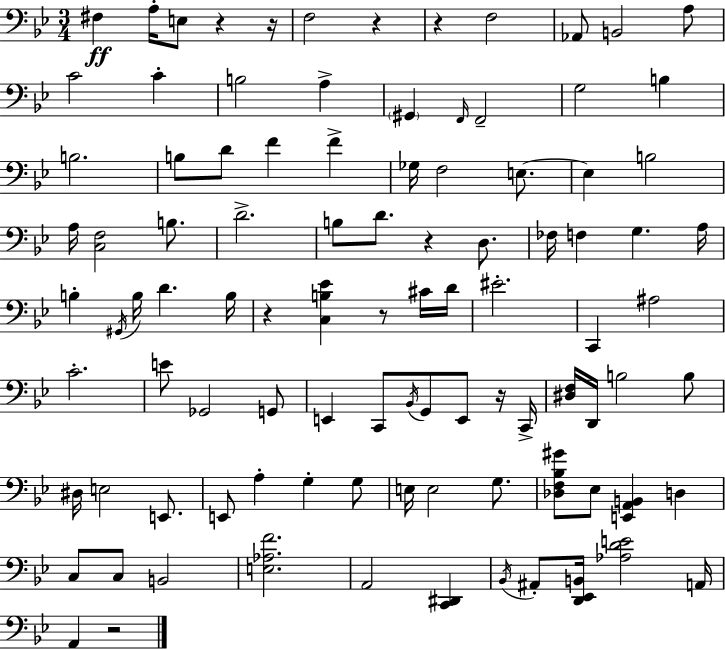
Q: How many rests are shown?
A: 9